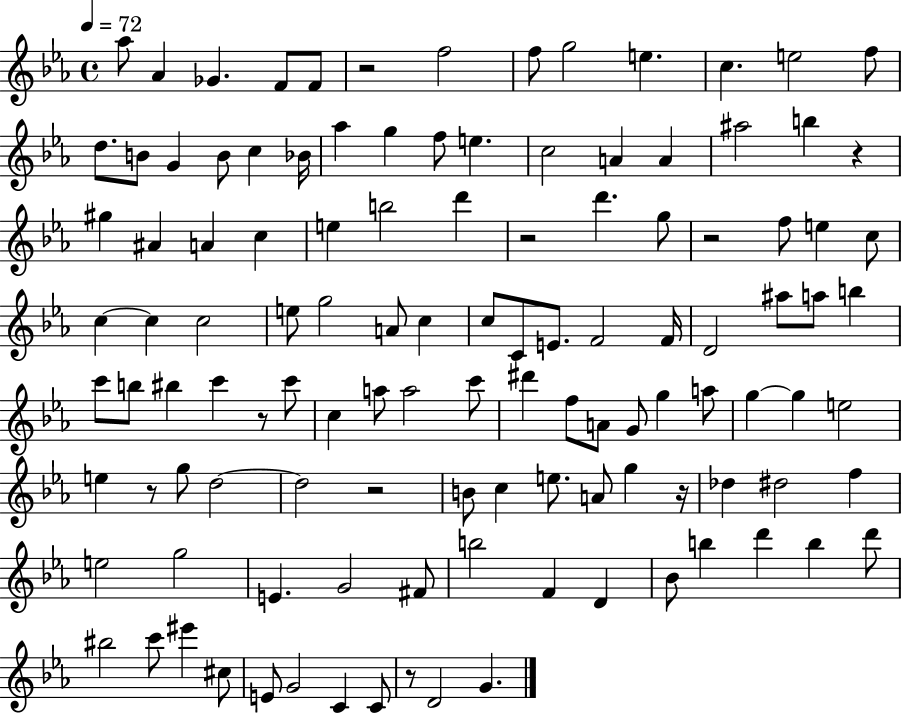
Ab5/e Ab4/q Gb4/q. F4/e F4/e R/h F5/h F5/e G5/h E5/q. C5/q. E5/h F5/e D5/e. B4/e G4/q B4/e C5/q Bb4/s Ab5/q G5/q F5/e E5/q. C5/h A4/q A4/q A#5/h B5/q R/q G#5/q A#4/q A4/q C5/q E5/q B5/h D6/q R/h D6/q. G5/e R/h F5/e E5/q C5/e C5/q C5/q C5/h E5/e G5/h A4/e C5/q C5/e C4/e E4/e. F4/h F4/s D4/h A#5/e A5/e B5/q C6/e B5/e B#5/q C6/q R/e C6/e C5/q A5/e A5/h C6/e D#6/q F5/e A4/e G4/e G5/q A5/e G5/q G5/q E5/h E5/q R/e G5/e D5/h D5/h R/h B4/e C5/q E5/e. A4/e G5/q R/s Db5/q D#5/h F5/q E5/h G5/h E4/q. G4/h F#4/e B5/h F4/q D4/q Bb4/e B5/q D6/q B5/q D6/e B#5/h C6/e E#6/q C#5/e E4/e G4/h C4/q C4/e R/e D4/h G4/q.